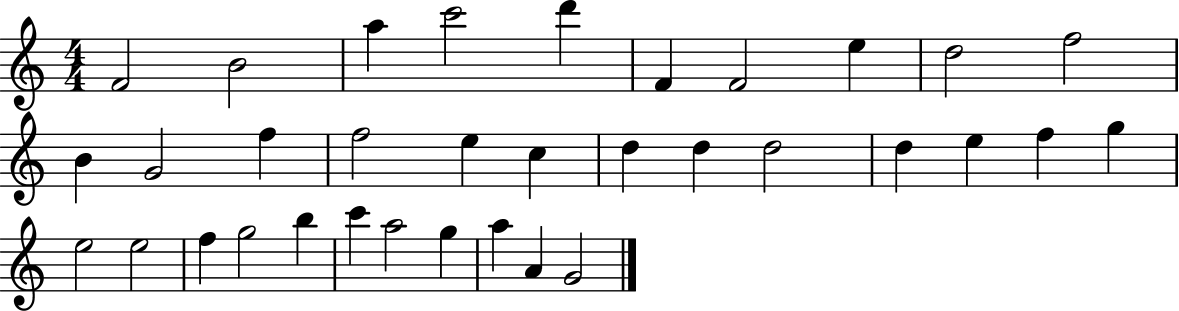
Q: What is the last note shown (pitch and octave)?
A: G4